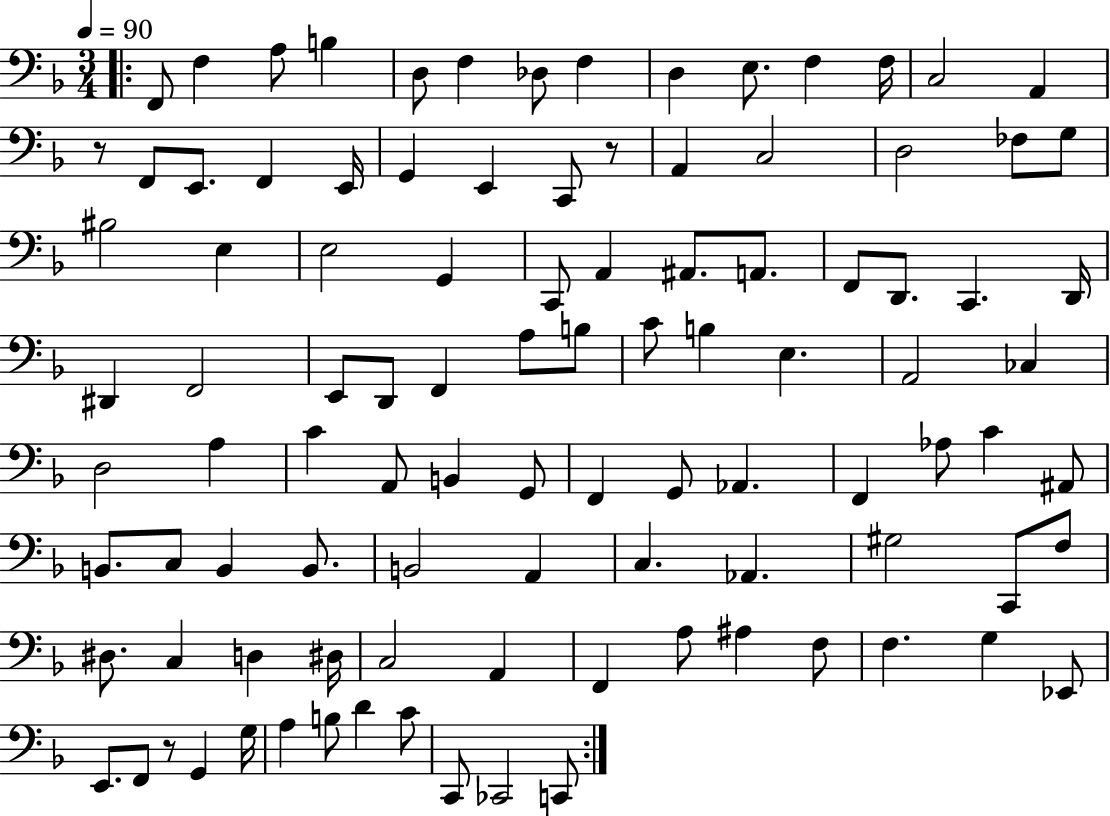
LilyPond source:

{
  \clef bass
  \numericTimeSignature
  \time 3/4
  \key f \major
  \tempo 4 = 90
  \repeat volta 2 { \bar ".|:" f,8 f4 a8 b4 | d8 f4 des8 f4 | d4 e8. f4 f16 | c2 a,4 | \break r8 f,8 e,8. f,4 e,16 | g,4 e,4 c,8 r8 | a,4 c2 | d2 fes8 g8 | \break bis2 e4 | e2 g,4 | c,8 a,4 ais,8. a,8. | f,8 d,8. c,4. d,16 | \break dis,4 f,2 | e,8 d,8 f,4 a8 b8 | c'8 b4 e4. | a,2 ces4 | \break d2 a4 | c'4 a,8 b,4 g,8 | f,4 g,8 aes,4. | f,4 aes8 c'4 ais,8 | \break b,8. c8 b,4 b,8. | b,2 a,4 | c4. aes,4. | gis2 c,8 f8 | \break dis8. c4 d4 dis16 | c2 a,4 | f,4 a8 ais4 f8 | f4. g4 ees,8 | \break e,8. f,8 r8 g,4 g16 | a4 b8 d'4 c'8 | c,8 ces,2 c,8 | }
}